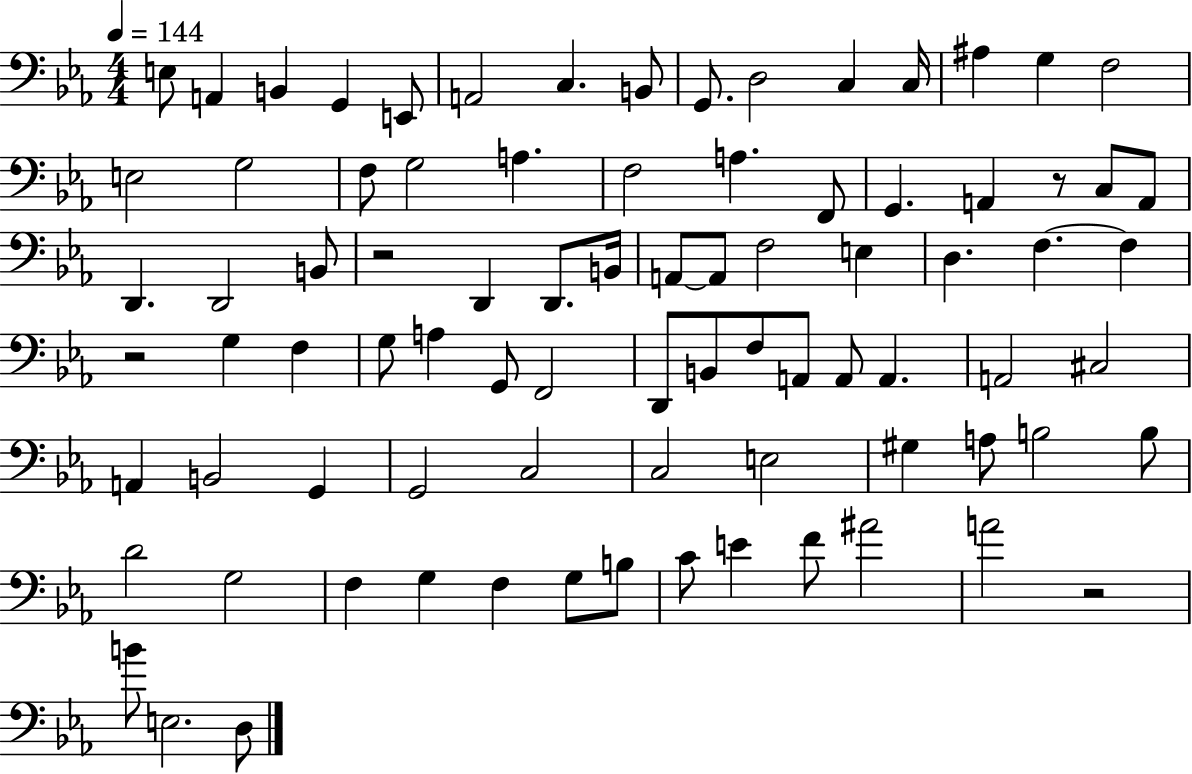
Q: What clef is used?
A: bass